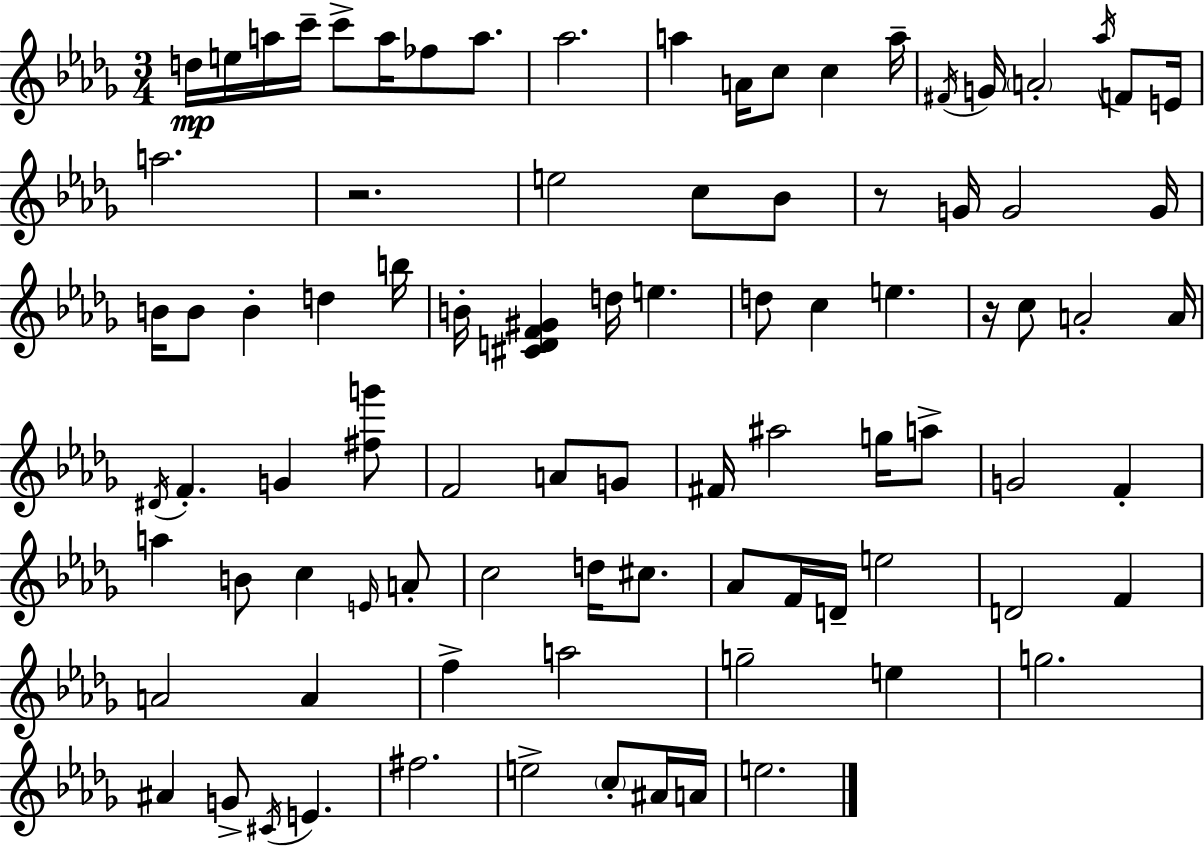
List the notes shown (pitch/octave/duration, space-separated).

D5/s E5/s A5/s C6/s C6/e A5/s Fb5/e A5/e. Ab5/h. A5/q A4/s C5/e C5/q A5/s {F#4/s} G4/s A4/h {Ab5/s} F4/e E4/s A5/h. R/h. E5/h C5/e Bb4/e R/e G4/s G4/h G4/s B4/s B4/e B4/q D5/q B5/s B4/s [C#4,D4,F4,G#4]/q D5/s E5/q. D5/e C5/q E5/q. R/s C5/e A4/h A4/s {D#4/s} F4/q. G4/q [F#5,G6]/e F4/h A4/e G4/e F#4/s A#5/h G5/s A5/e G4/h F4/q A5/q B4/e C5/q {E4/s} A4/e C5/h D5/s C#5/e. Ab4/e F4/s D4/s E5/h D4/h F4/q A4/h A4/q F5/q A5/h G5/h E5/q G5/h. A#4/q G4/e {C#4/s} E4/q. F#5/h. E5/h C5/e A#4/s A4/s E5/h.